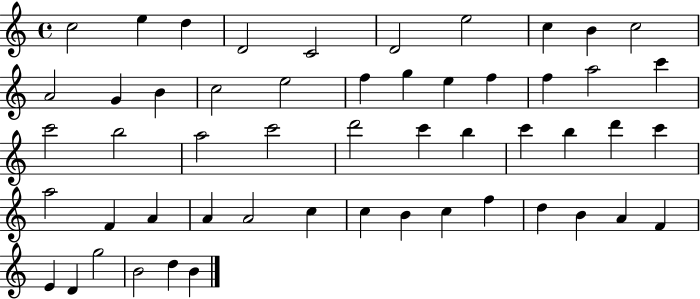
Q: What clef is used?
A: treble